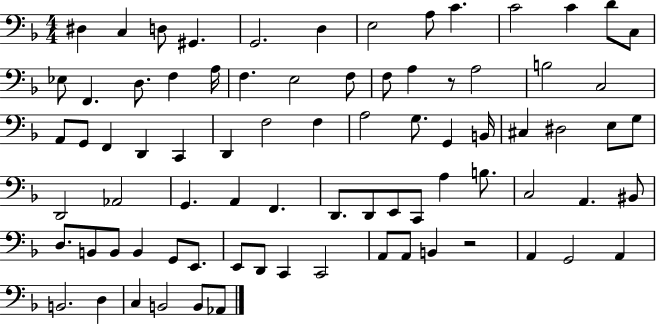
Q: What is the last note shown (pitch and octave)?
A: Ab2